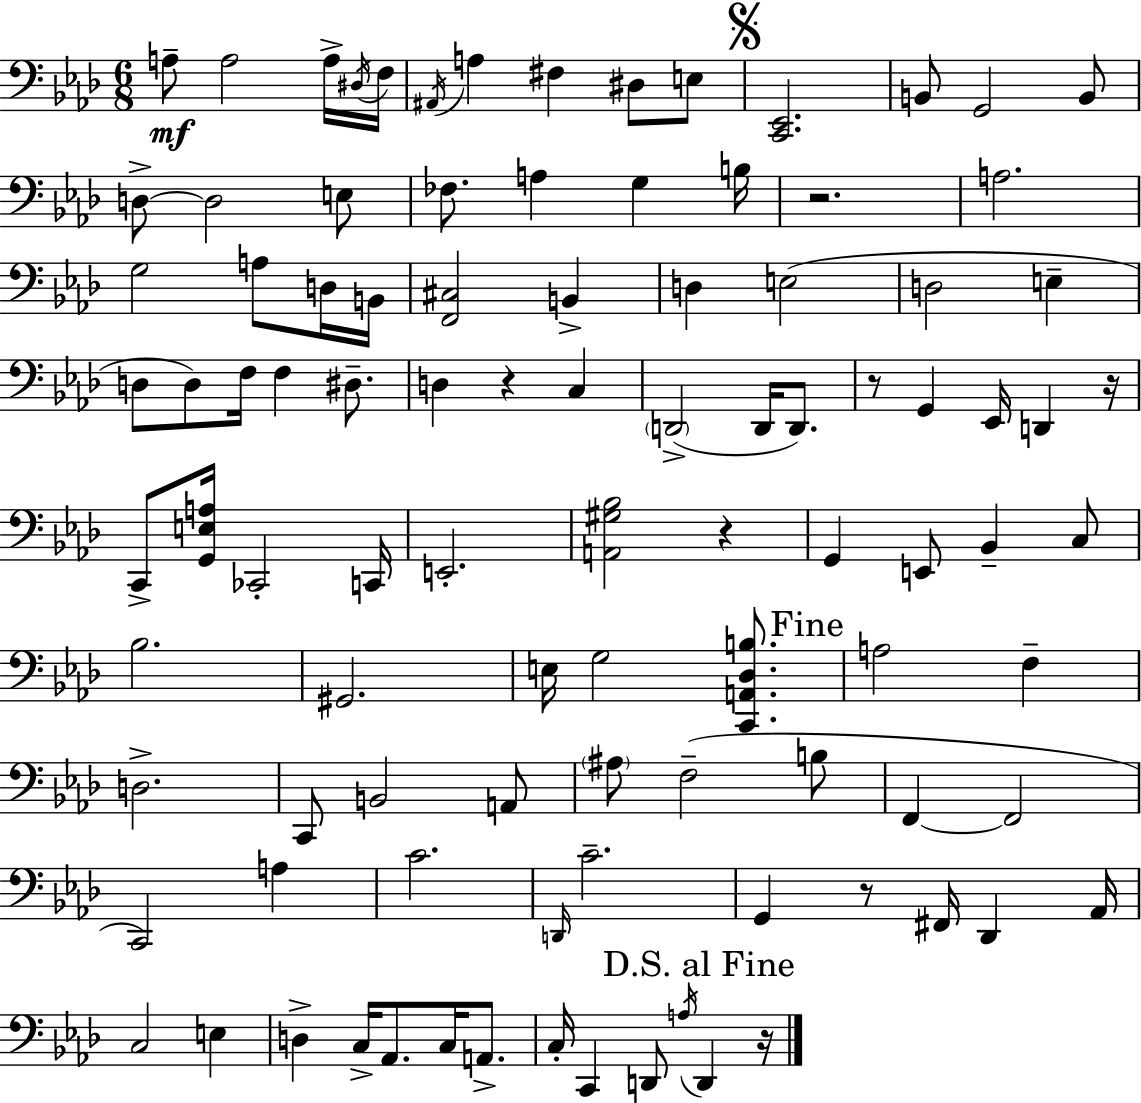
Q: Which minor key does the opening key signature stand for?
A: F minor